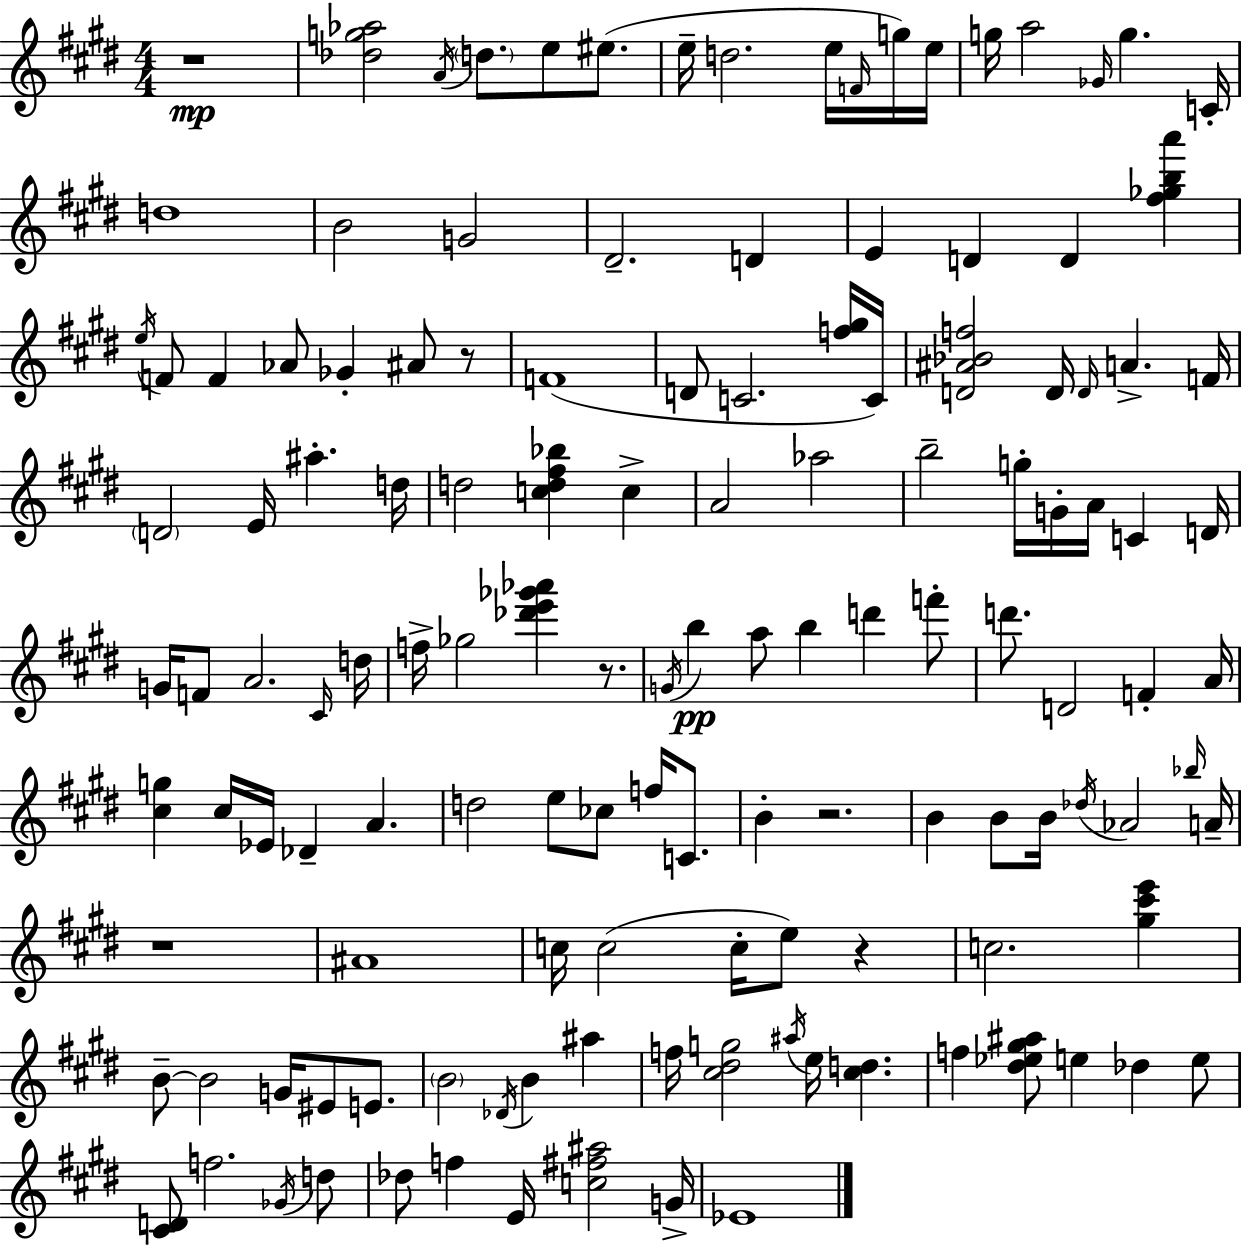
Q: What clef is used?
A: treble